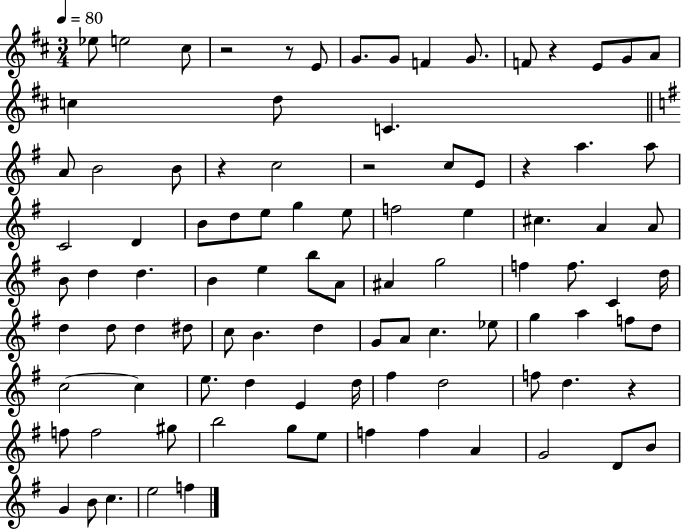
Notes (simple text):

Eb5/e E5/h C#5/e R/h R/e E4/e G4/e. G4/e F4/q G4/e. F4/e R/q E4/e G4/e A4/e C5/q D5/e C4/q. A4/e B4/h B4/e R/q C5/h R/h C5/e E4/e R/q A5/q. A5/e C4/h D4/q B4/e D5/e E5/e G5/q E5/e F5/h E5/q C#5/q. A4/q A4/e B4/e D5/q D5/q. B4/q E5/q B5/e A4/e A#4/q G5/h F5/q F5/e. C4/q D5/s D5/q D5/e D5/q D#5/e C5/e B4/q. D5/q G4/e A4/e C5/q. Eb5/e G5/q A5/q F5/e D5/e C5/h C5/q E5/e. D5/q E4/q D5/s F#5/q D5/h F5/e D5/q. R/q F5/e F5/h G#5/e B5/h G5/e E5/e F5/q F5/q A4/q G4/h D4/e B4/e G4/q B4/e C5/q. E5/h F5/q